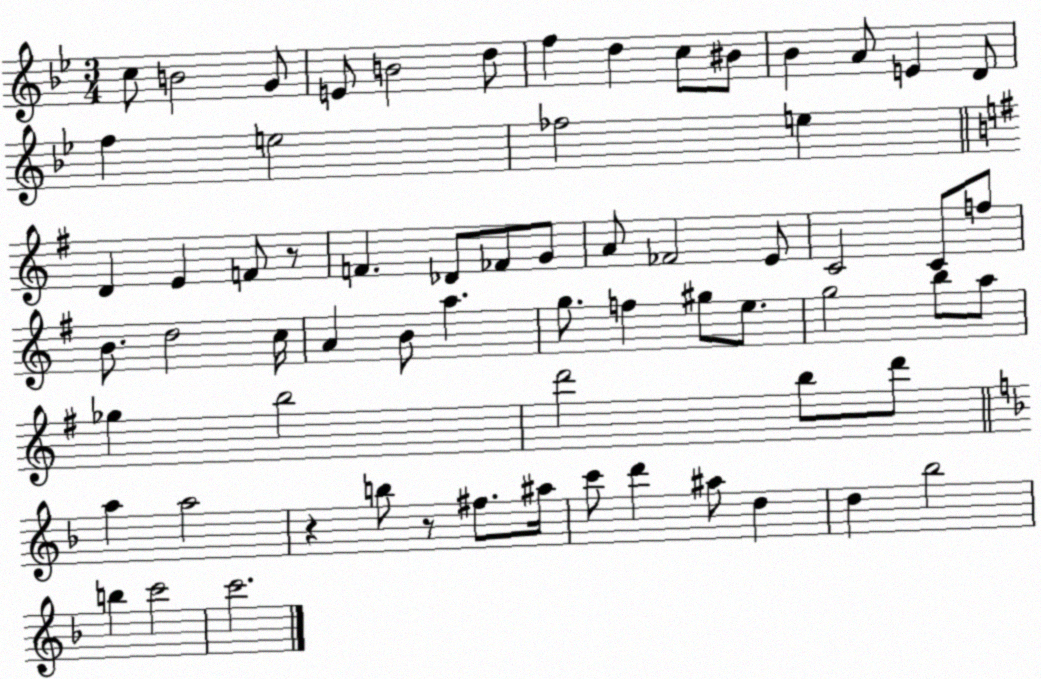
X:1
T:
M:3/4
L:1/8
K:Bb
c =B4 G | =E =B4 d | f2 d2 c ^B | B2 A =E2 D |
f2 =e4 | _f4 =e2 ||
K:Em
D2 E2 =F z | =F3 _D _F G | A _F4 E | C4 C =f |
B3/2 d4 c/2 | A2 B a3 | g3/2 =f2 ^g e3/2 | g4 b a |
_g2 b4 | d'4 b d' ||
K:Dm
a2 a4 | z2 =b z ^f3/2 ^a/2 | c' d'2 ^a d2 | d2 b4 |
=b2 c'4 | c'6 |]